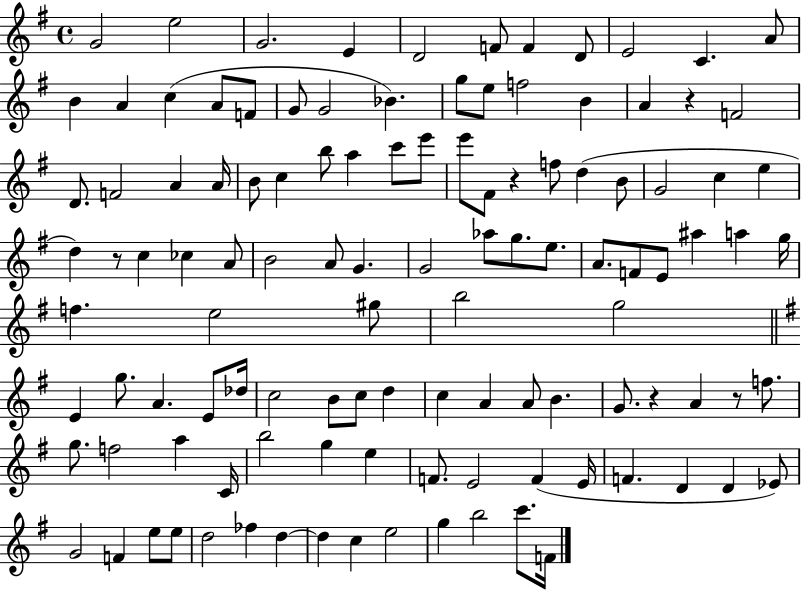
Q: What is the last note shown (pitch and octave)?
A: F4